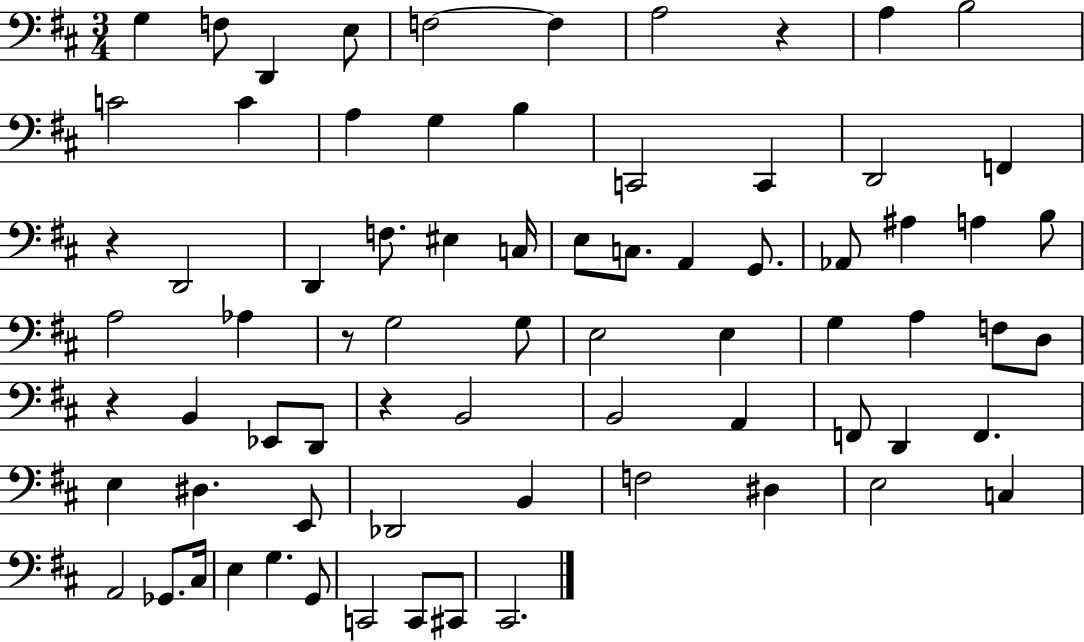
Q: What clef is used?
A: bass